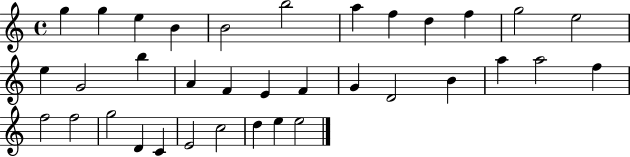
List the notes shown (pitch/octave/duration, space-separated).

G5/q G5/q E5/q B4/q B4/h B5/h A5/q F5/q D5/q F5/q G5/h E5/h E5/q G4/h B5/q A4/q F4/q E4/q F4/q G4/q D4/h B4/q A5/q A5/h F5/q F5/h F5/h G5/h D4/q C4/q E4/h C5/h D5/q E5/q E5/h